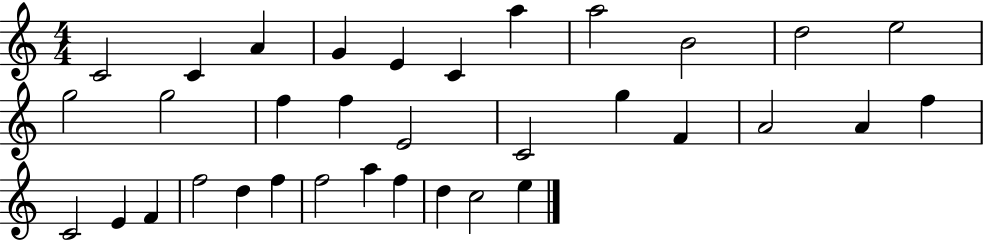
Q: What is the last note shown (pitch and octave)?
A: E5